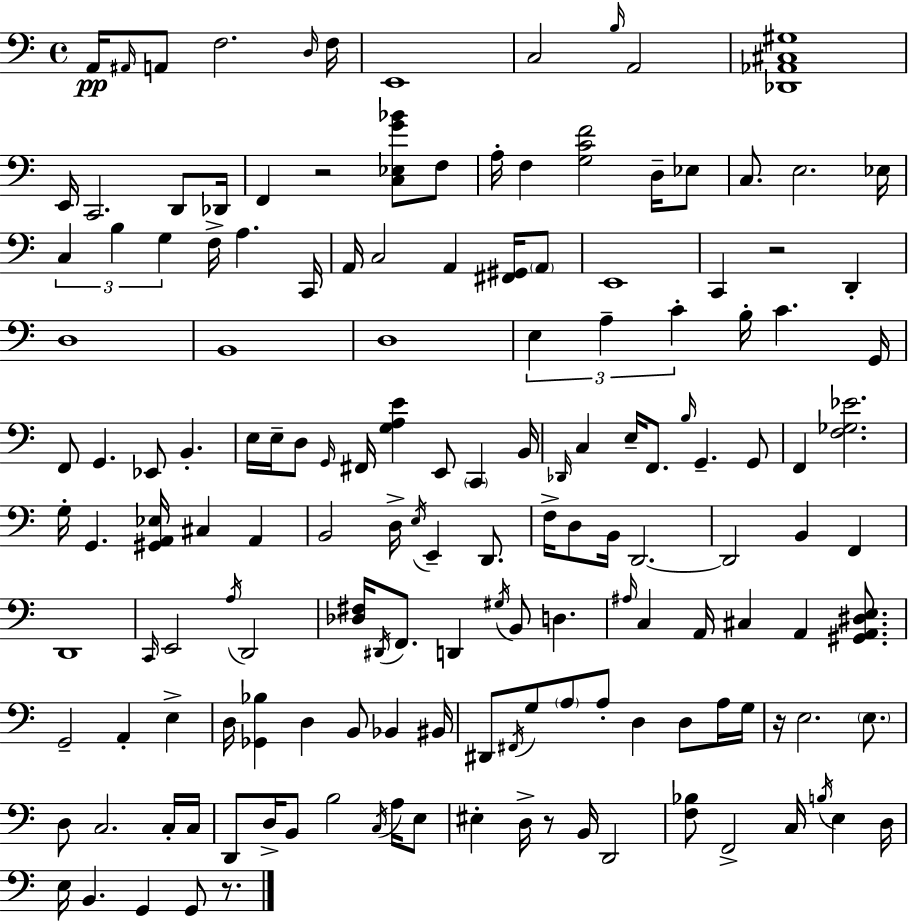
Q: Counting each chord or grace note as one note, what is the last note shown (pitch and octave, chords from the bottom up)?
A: G2